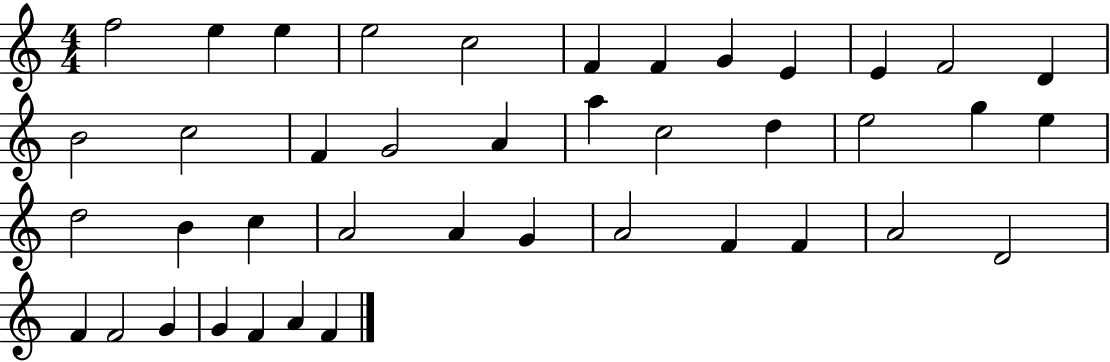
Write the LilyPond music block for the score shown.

{
  \clef treble
  \numericTimeSignature
  \time 4/4
  \key c \major
  f''2 e''4 e''4 | e''2 c''2 | f'4 f'4 g'4 e'4 | e'4 f'2 d'4 | \break b'2 c''2 | f'4 g'2 a'4 | a''4 c''2 d''4 | e''2 g''4 e''4 | \break d''2 b'4 c''4 | a'2 a'4 g'4 | a'2 f'4 f'4 | a'2 d'2 | \break f'4 f'2 g'4 | g'4 f'4 a'4 f'4 | \bar "|."
}